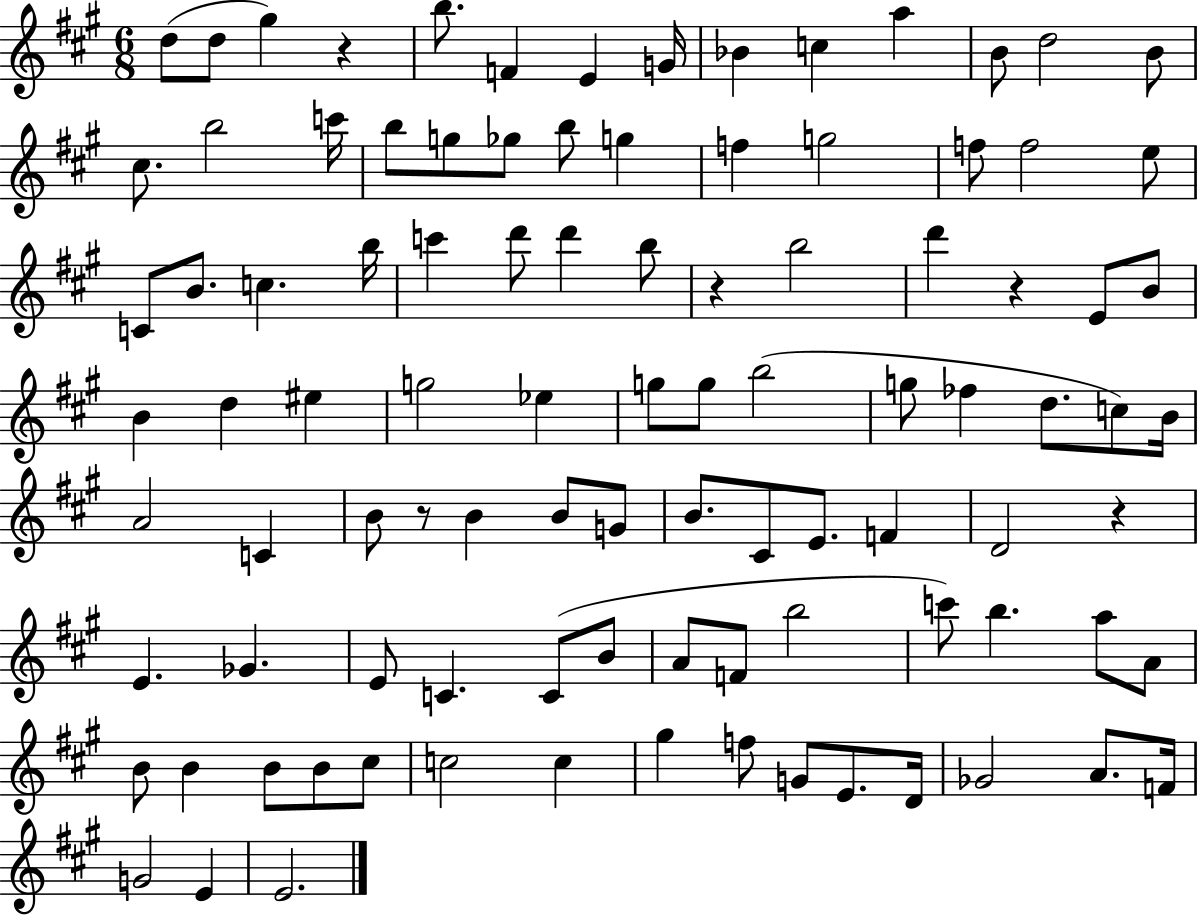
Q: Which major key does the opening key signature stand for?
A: A major